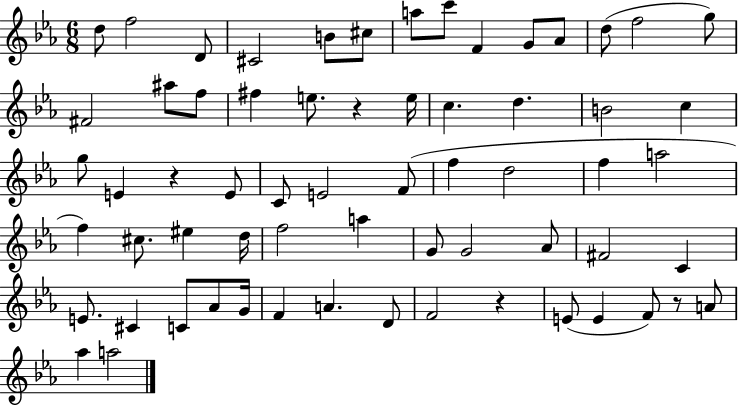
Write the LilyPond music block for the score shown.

{
  \clef treble
  \numericTimeSignature
  \time 6/8
  \key ees \major
  d''8 f''2 d'8 | cis'2 b'8 cis''8 | a''8 c'''8 f'4 g'8 aes'8 | d''8( f''2 g''8) | \break fis'2 ais''8 f''8 | fis''4 e''8. r4 e''16 | c''4. d''4. | b'2 c''4 | \break g''8 e'4 r4 e'8 | c'8 e'2 f'8( | f''4 d''2 | f''4 a''2 | \break f''4) cis''8. eis''4 d''16 | f''2 a''4 | g'8 g'2 aes'8 | fis'2 c'4 | \break e'8. cis'4 c'8 aes'8 g'16 | f'4 a'4. d'8 | f'2 r4 | e'8( e'4 f'8) r8 a'8 | \break aes''4 a''2 | \bar "|."
}